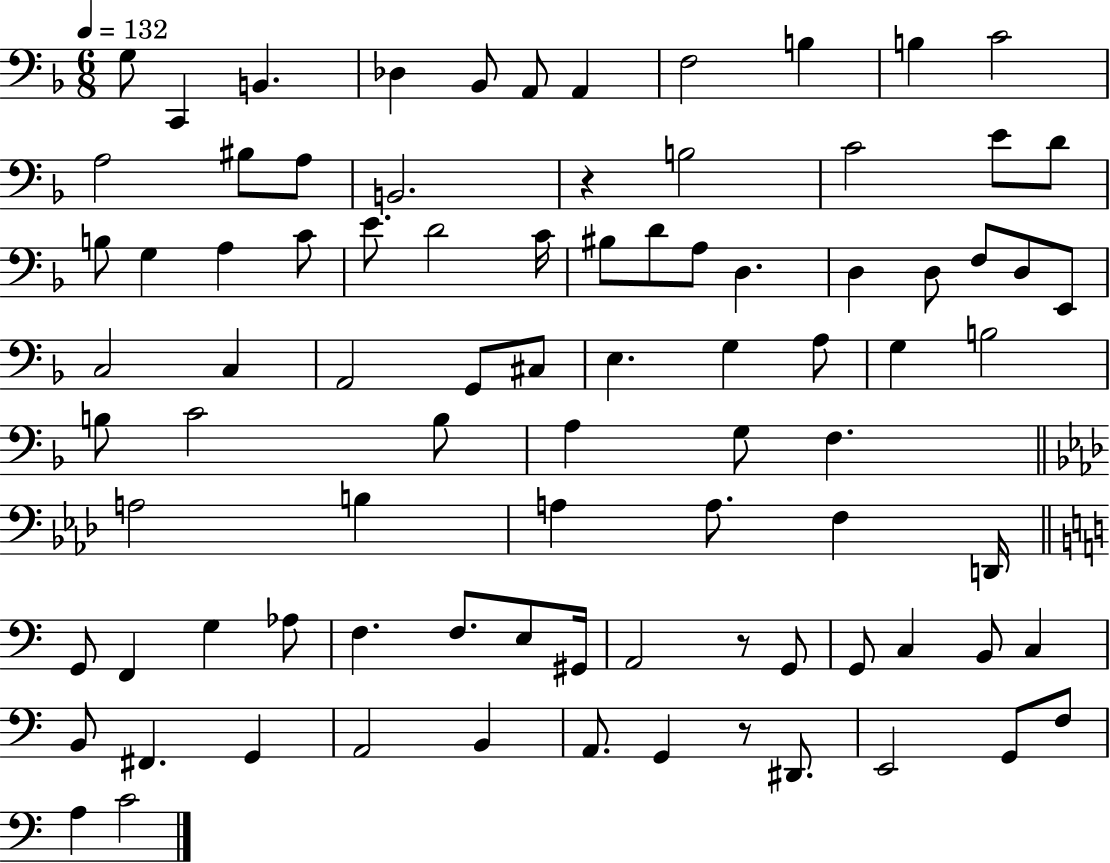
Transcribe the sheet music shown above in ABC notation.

X:1
T:
M:6/8
L:1/8
Q:1/4=132
K:F clef=bass
G, C,,2 =B,,3 | _D,2 B,, A,, A,,2 | F,4 =B,2 | =B,2 C4 |
A,4 ^B, A, | =B,,6 | z2 =B,4 | C4 E D |
=B, G,2 A,2 C | E3/2 D4 C/2 | ^B, D A, D,3 | D,2 D, F, D, E,, |
C,4 C,2 | A,,4 G,, ^C, | E,3 G,2 A, | G,2 =B,4 |
=B, C4 =B, | A,2 G, F,3 ||
K:Ab clef=bass
=A,4 =B,2 | =A,2 =A,3/2 F,2 =D,,/2 ||
K:C clef=bass
G,, F,,2 G,2 _A, | F,3 F,3/2 E, ^G,,/2 | A,,4 z G,, | G,, C,2 B,, C,2 |
B,, ^F,,3 G,,2 | A,,4 B,,2 | A,,3/2 G,,2 z ^D,,3/2 | E,,4 G,, F, |
A,2 C4 |]